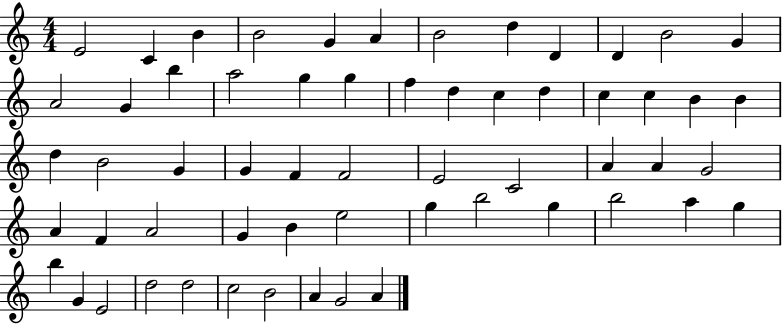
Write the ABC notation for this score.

X:1
T:
M:4/4
L:1/8
K:C
E4 C2 B2 | B4 G2 A2 | B4 d2 D2 | D2 B4 G2 |
A4 G2 b2 | a4 g2 g2 | f2 d2 c2 d2 | c2 c2 B2 B2 |
d2 B4 G2 | G2 F2 F4 | E4 C4 | A2 A2 G4 |
A2 F2 A4 | G2 B2 e4 | g2 b4 g2 | b4 a2 g2 |
b2 G2 E4 | d4 d4 | c4 B4 | A2 G4 A2 |]